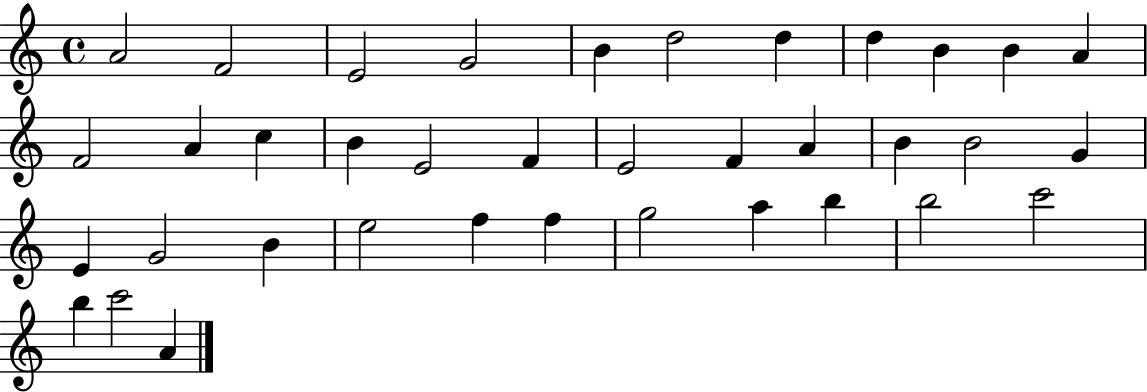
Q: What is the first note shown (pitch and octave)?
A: A4